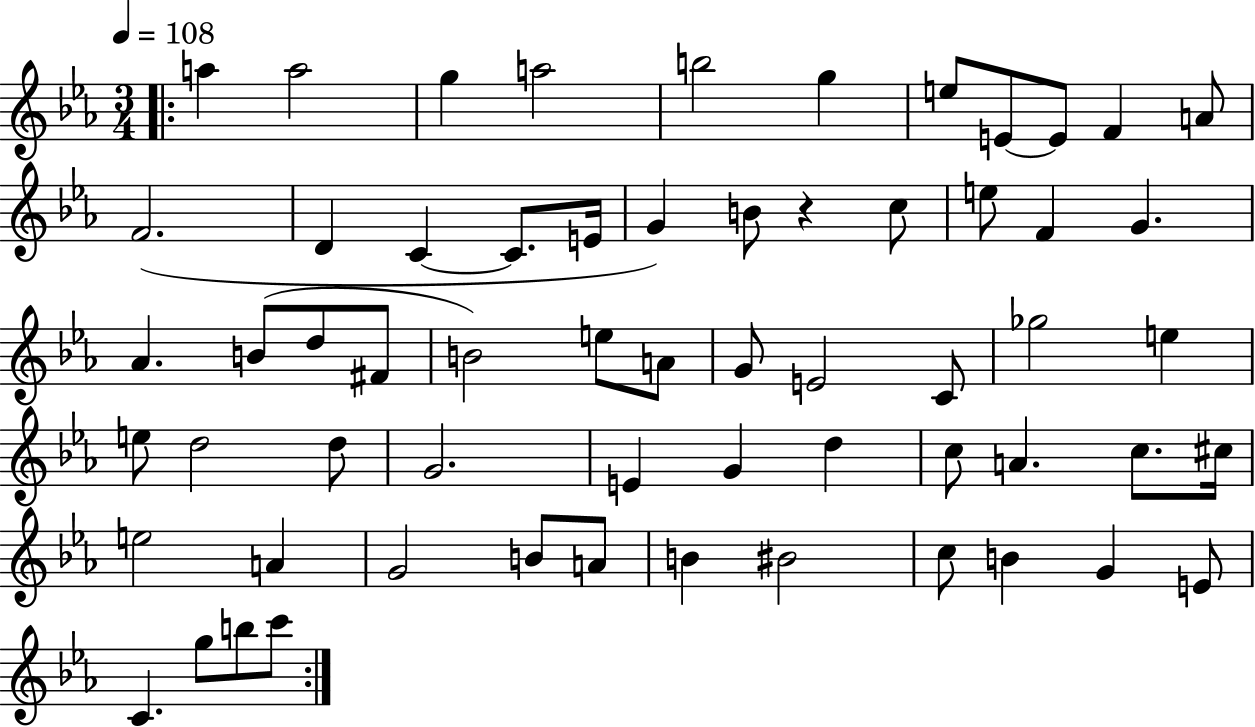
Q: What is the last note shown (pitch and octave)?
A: C6